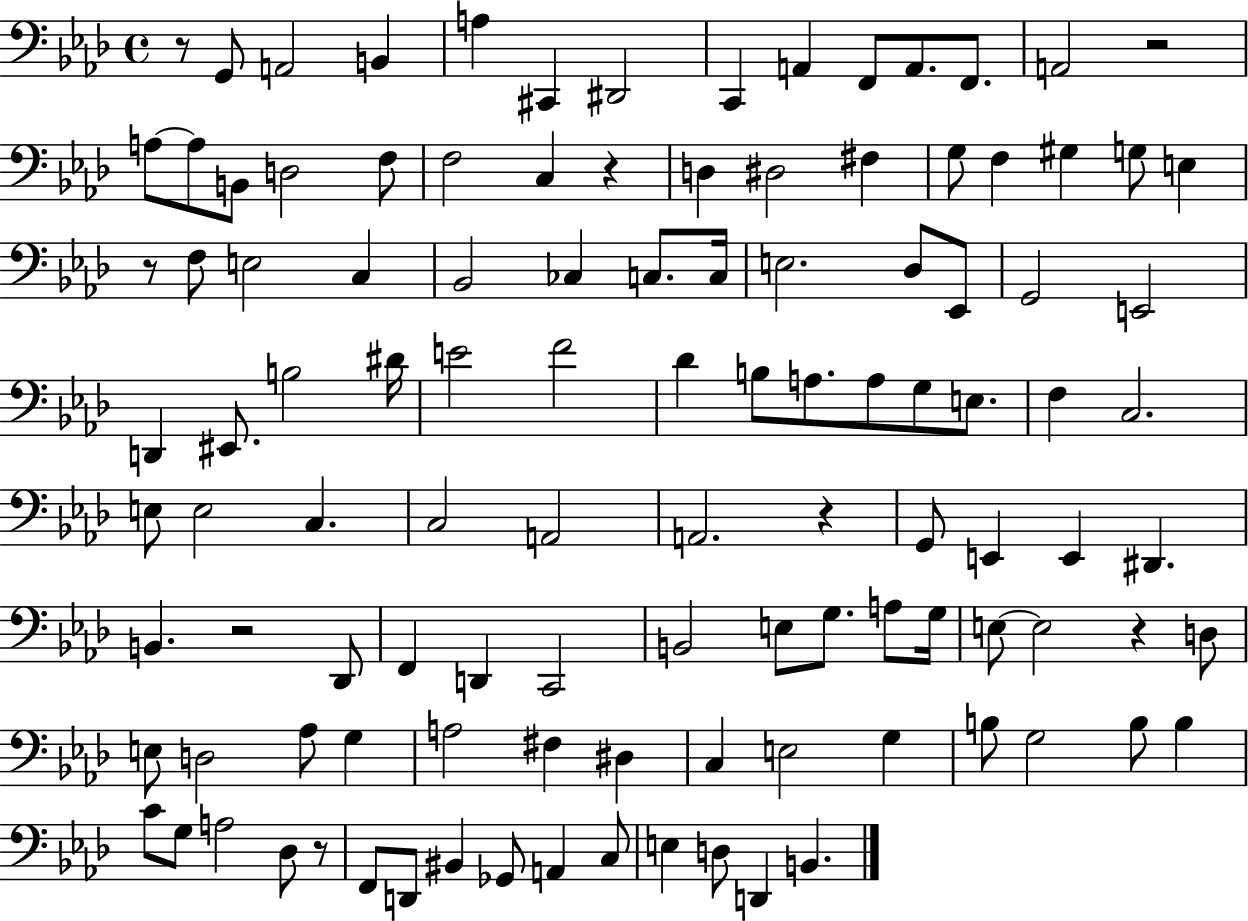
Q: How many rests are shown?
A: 8